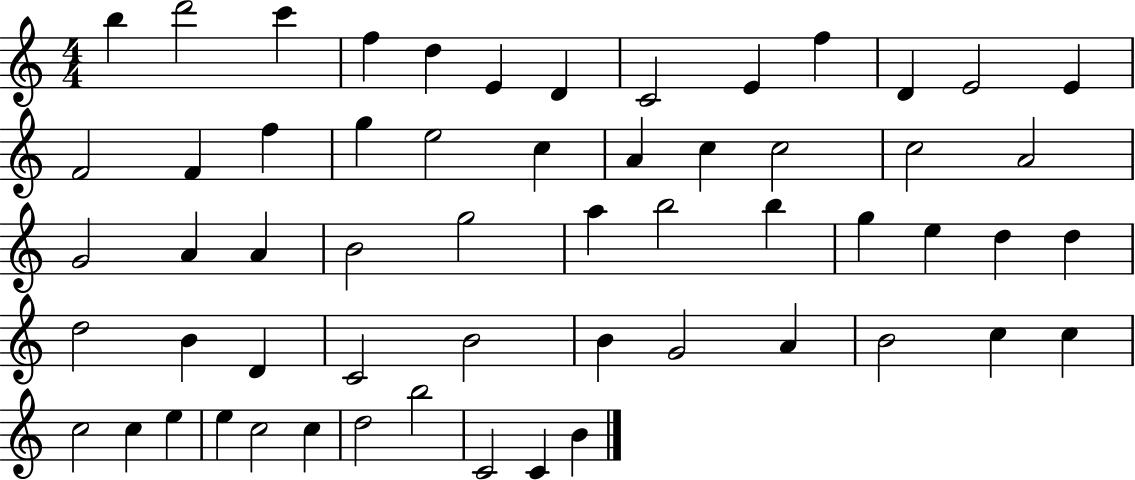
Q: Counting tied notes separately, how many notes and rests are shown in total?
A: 58